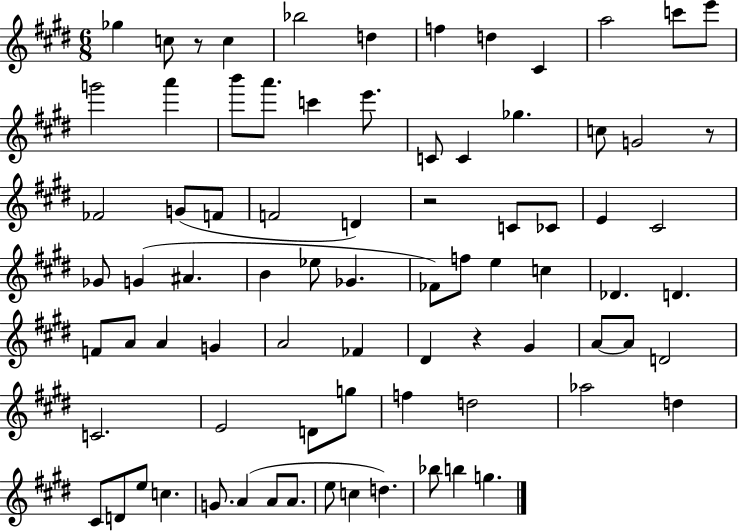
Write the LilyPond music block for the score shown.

{
  \clef treble
  \numericTimeSignature
  \time 6/8
  \key e \major
  ges''4 c''8 r8 c''4 | bes''2 d''4 | f''4 d''4 cis'4 | a''2 c'''8 e'''8 | \break g'''2 a'''4 | b'''8 a'''8. c'''4 e'''8. | c'8 c'4 ges''4. | c''8 g'2 r8 | \break fes'2 g'8( f'8 | f'2 d'4) | r2 c'8 ces'8 | e'4 cis'2 | \break ges'8 g'4( ais'4. | b'4 ees''8 ges'4. | fes'8) f''8 e''4 c''4 | des'4. d'4. | \break f'8 a'8 a'4 g'4 | a'2 fes'4 | dis'4 r4 gis'4 | a'8~ a'8 d'2 | \break c'2. | e'2 d'8 g''8 | f''4 d''2 | aes''2 d''4 | \break cis'8 d'8 e''8 c''4. | g'8. a'4( a'8 a'8. | e''8 c''4 d''4.) | bes''8 b''4 g''4. | \break \bar "|."
}